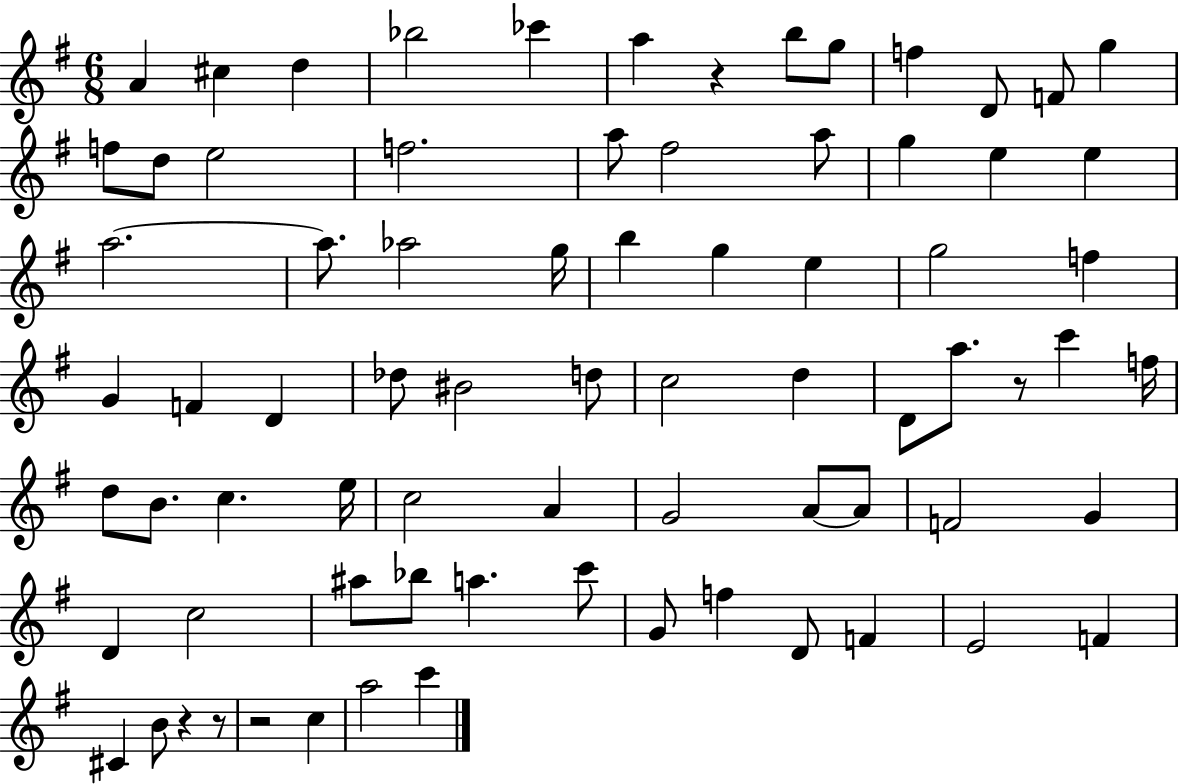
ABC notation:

X:1
T:
M:6/8
L:1/8
K:G
A2 ^c2 d2 | _b4 _c'2 | a2 z2 b g | =f2 D =F g2 |
=f d e4 | =f6 | a f4 a | g2 e2 e2 |
a6- | a3/2 _a4 g/2 | b2 g2 e2 | g4 =f2 |
G2 =F2 D2 | _d ^B4 =d | c4 d2 | D a3/2 z c'2 =f/2 |
d B3/2 c3 e/2 | c4 A2 | G4 A- A | =F4 G2 |
D2 c4 | ^a _b =a3 c' | G =f2 D =F2 | E4 =F2 |
^C2 B z2 z | z4 c2 | a4 c'2 |]